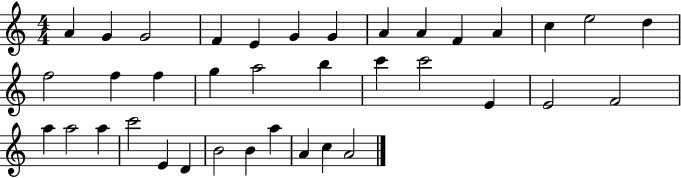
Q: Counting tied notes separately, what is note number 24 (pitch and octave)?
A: E4